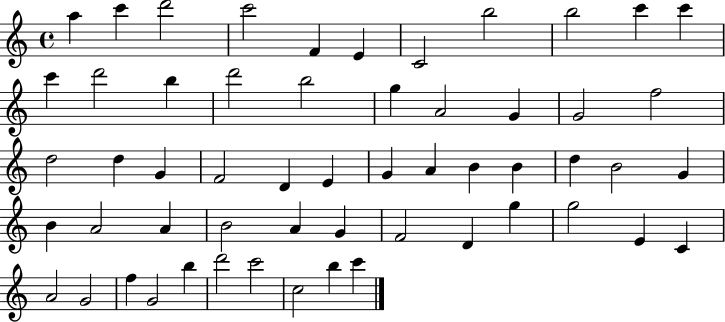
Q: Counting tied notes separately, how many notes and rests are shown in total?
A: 56